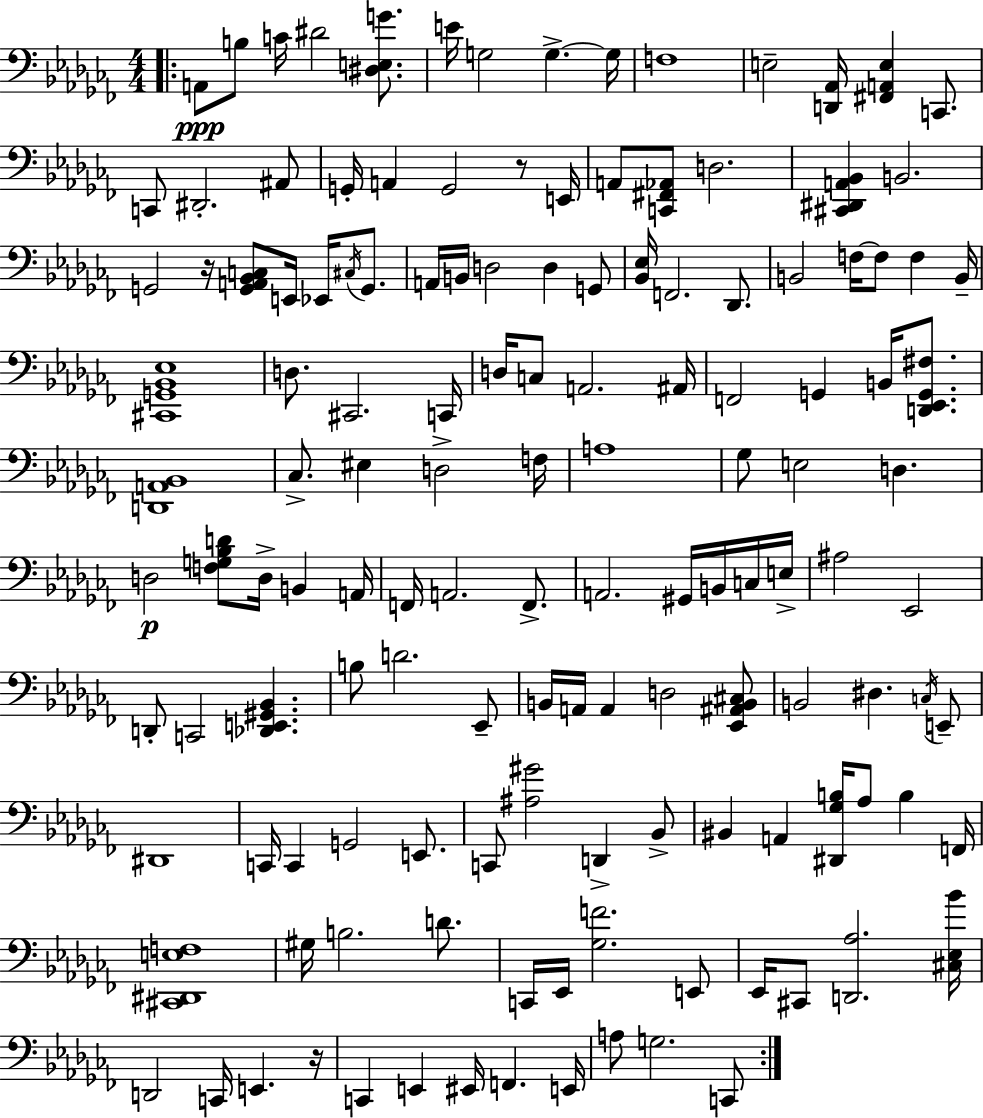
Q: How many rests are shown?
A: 3